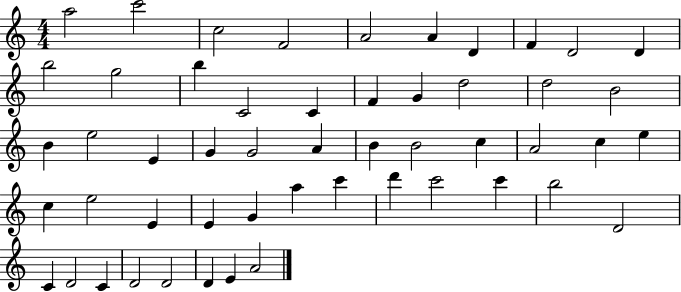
X:1
T:
M:4/4
L:1/8
K:C
a4 c'4 | c4 F4 | A4 A2 D2 | F2 D4 D2 |
b4 g4 | b2 C4 C2 | F2 G2 d4 | d4 B4 |
B2 e4 E2 | G2 G4 A2 | B2 B4 c2 | A4 c2 e2 |
c2 e4 E2 | E2 G2 a2 c'2 | d'2 c'4 c'2 | b4 D4 |
C2 D4 C2 | D4 D4 | D2 E2 A4 |]